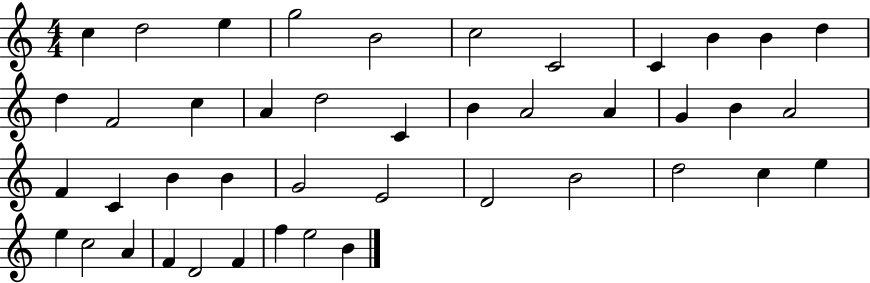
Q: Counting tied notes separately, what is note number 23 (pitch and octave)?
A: A4